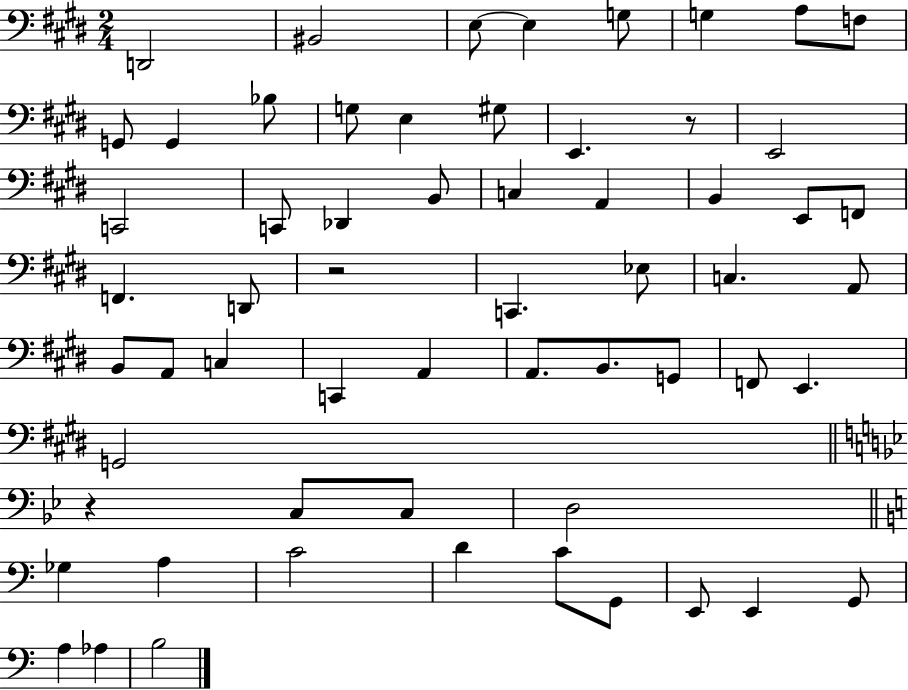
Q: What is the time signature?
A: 2/4